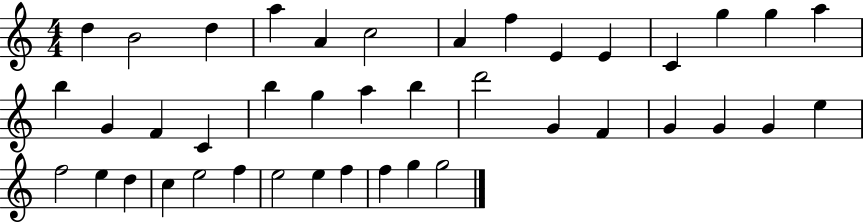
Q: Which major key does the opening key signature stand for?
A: C major